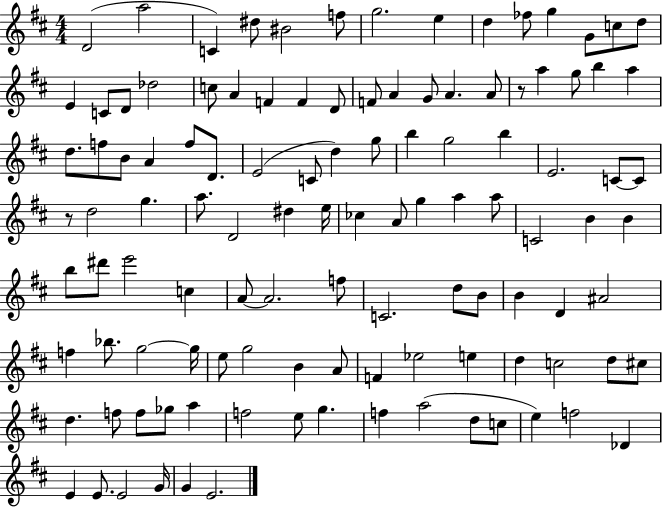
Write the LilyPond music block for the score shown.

{
  \clef treble
  \numericTimeSignature
  \time 4/4
  \key d \major
  d'2( a''2 | c'4) dis''8 bis'2 f''8 | g''2. e''4 | d''4 fes''8 g''4 g'8 c''8 d''8 | \break e'4 c'8 d'8 des''2 | c''8 a'4 f'4 f'4 d'8 | f'8 a'4 g'8 a'4. a'8 | r8 a''4 g''8 b''4 a''4 | \break d''8. f''8 b'8 a'4 f''8 d'8. | e'2( c'8 d''4) g''8 | b''4 g''2 b''4 | e'2. c'8~ c'8 | \break r8 d''2 g''4. | a''8. d'2 dis''4 e''16 | ces''4 a'8 g''4 a''4 a''8 | c'2 b'4 b'4 | \break b''8 dis'''8 e'''2 c''4 | a'8~ a'2. f''8 | c'2. d''8 b'8 | b'4 d'4 ais'2 | \break f''4 bes''8. g''2~ g''16 | e''8 g''2 b'4 a'8 | f'4 ees''2 e''4 | d''4 c''2 d''8 cis''8 | \break d''4. f''8 f''8 ges''8 a''4 | f''2 e''8 g''4. | f''4 a''2( d''8 c''8 | e''4) f''2 des'4 | \break e'4 e'8. e'2 g'16 | g'4 e'2. | \bar "|."
}